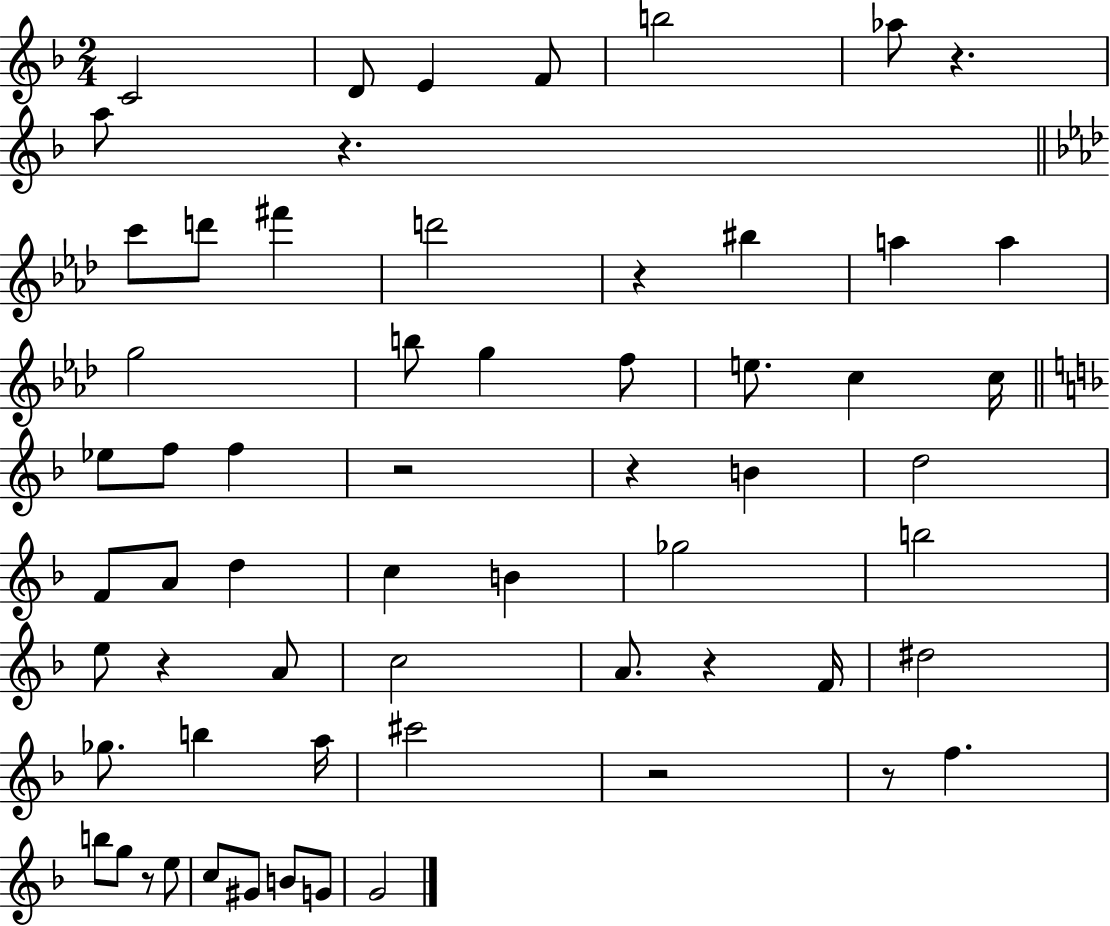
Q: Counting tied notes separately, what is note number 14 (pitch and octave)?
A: A5